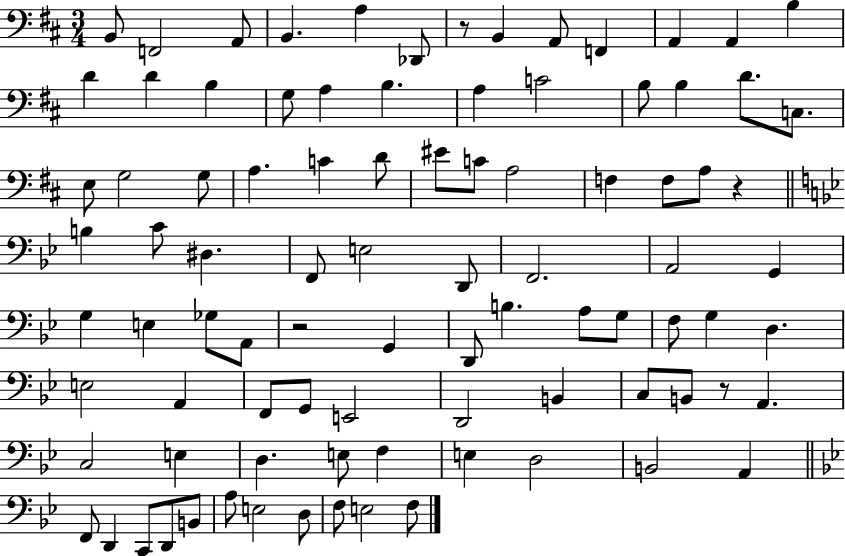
{
  \clef bass
  \numericTimeSignature
  \time 3/4
  \key d \major
  b,8 f,2 a,8 | b,4. a4 des,8 | r8 b,4 a,8 f,4 | a,4 a,4 b4 | \break d'4 d'4 b4 | g8 a4 b4. | a4 c'2 | b8 b4 d'8. c8. | \break e8 g2 g8 | a4. c'4 d'8 | eis'8 c'8 a2 | f4 f8 a8 r4 | \break \bar "||" \break \key g \minor b4 c'8 dis4. | f,8 e2 d,8 | f,2. | a,2 g,4 | \break g4 e4 ges8 a,8 | r2 g,4 | d,8 b4. a8 g8 | f8 g4 d4. | \break e2 a,4 | f,8 g,8 e,2 | d,2 b,4 | c8 b,8 r8 a,4. | \break c2 e4 | d4. e8 f4 | e4 d2 | b,2 a,4 | \break \bar "||" \break \key bes \major f,8 d,4 c,8 d,8 b,8 | a8 e2 d8 | f8 e2 f8 | \bar "|."
}